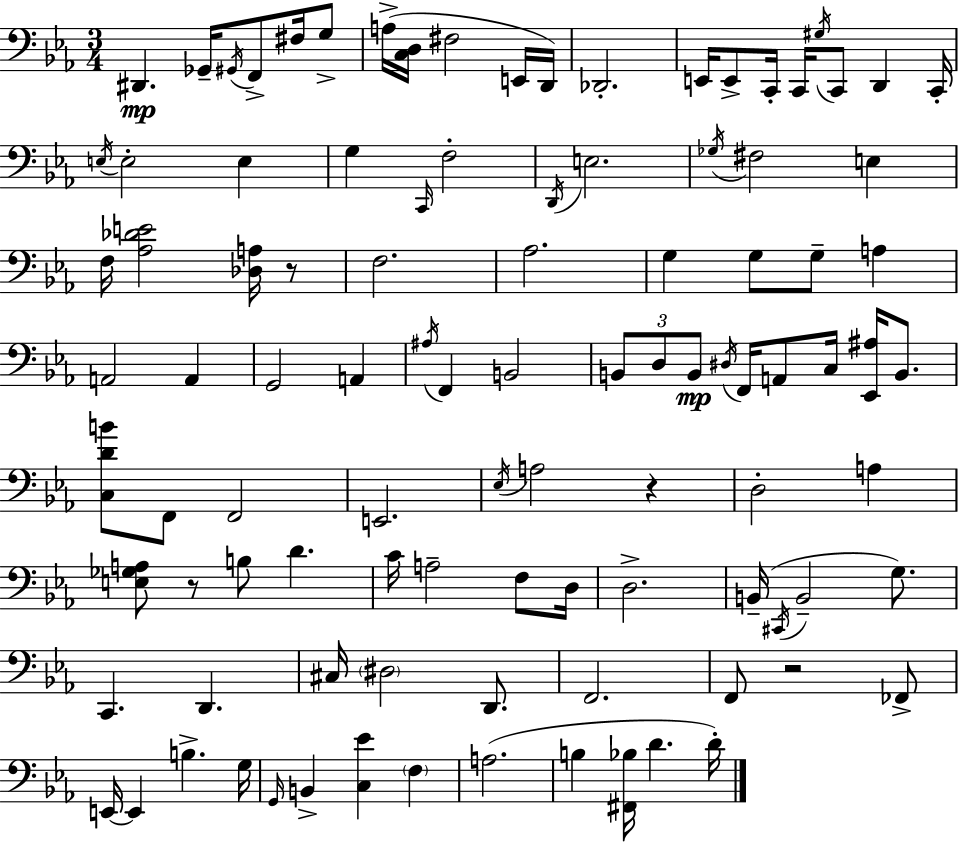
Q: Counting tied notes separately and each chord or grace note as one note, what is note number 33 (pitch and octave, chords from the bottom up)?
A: [Ab3,Db4,E4]